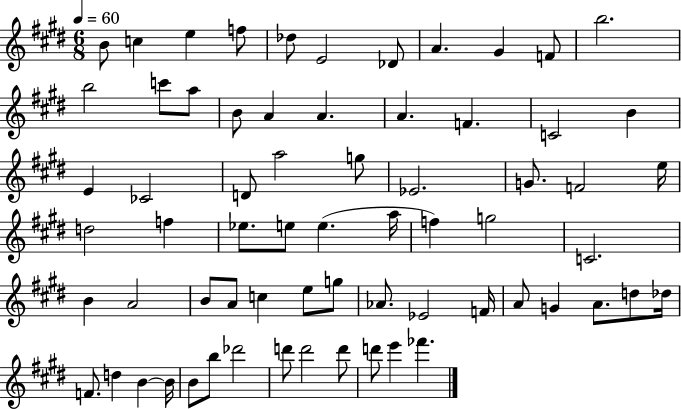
B4/e C5/q E5/q F5/e Db5/e E4/h Db4/e A4/q. G#4/q F4/e B5/h. B5/h C6/e A5/e B4/e A4/q A4/q. A4/q. F4/q. C4/h B4/q E4/q Cb4/h D4/e A5/h G5/e Eb4/h. G4/e. F4/h E5/s D5/h F5/q Eb5/e. E5/e E5/q. A5/s F5/q G5/h C4/h. B4/q A4/h B4/e A4/e C5/q E5/e G5/e Ab4/e. Eb4/h F4/s A4/e G4/q A4/e. D5/e Db5/s F4/e. D5/q B4/q B4/s B4/e B5/e Db6/h D6/e D6/h D6/e D6/e E6/q Fb6/q.